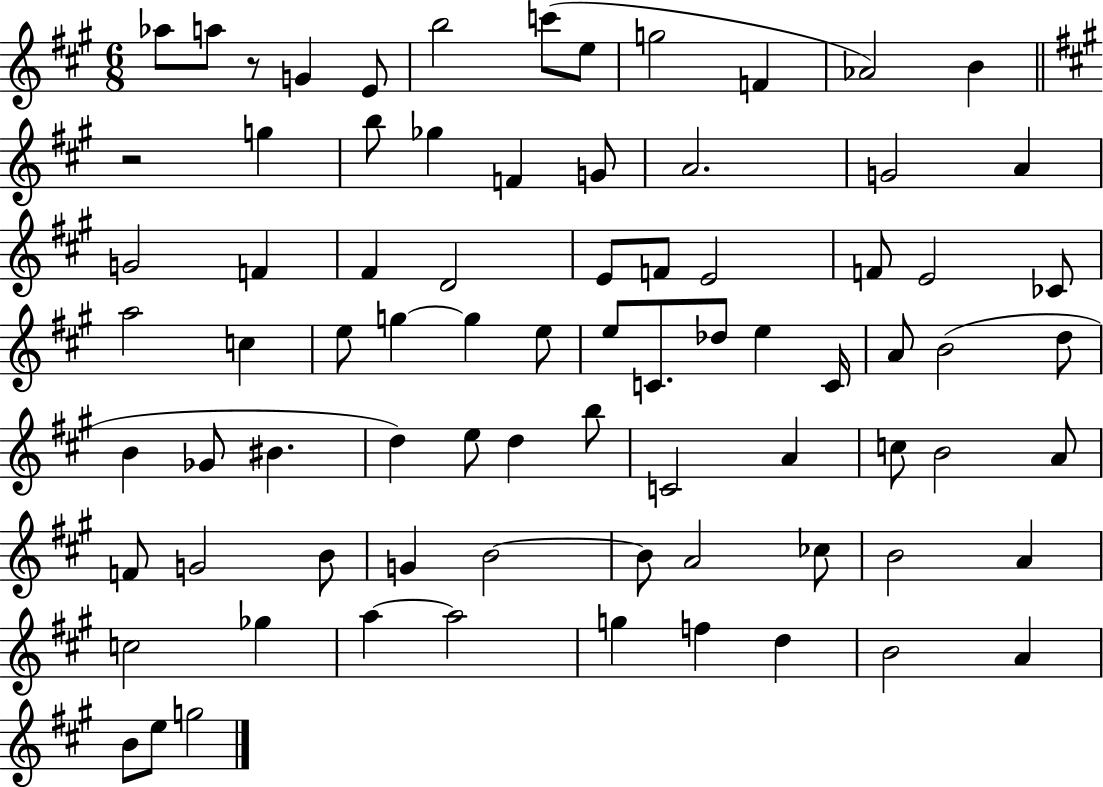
Ab5/e A5/e R/e G4/q E4/e B5/h C6/e E5/e G5/h F4/q Ab4/h B4/q R/h G5/q B5/e Gb5/q F4/q G4/e A4/h. G4/h A4/q G4/h F4/q F#4/q D4/h E4/e F4/e E4/h F4/e E4/h Cb4/e A5/h C5/q E5/e G5/q G5/q E5/e E5/e C4/e. Db5/e E5/q C4/s A4/e B4/h D5/e B4/q Gb4/e B#4/q. D5/q E5/e D5/q B5/e C4/h A4/q C5/e B4/h A4/e F4/e G4/h B4/e G4/q B4/h B4/e A4/h Cb5/e B4/h A4/q C5/h Gb5/q A5/q A5/h G5/q F5/q D5/q B4/h A4/q B4/e E5/e G5/h